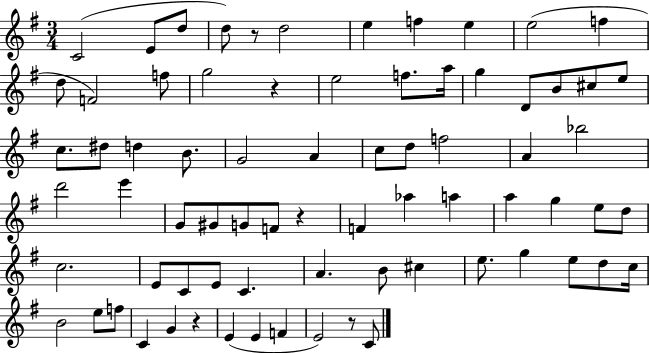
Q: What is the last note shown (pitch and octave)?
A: C4